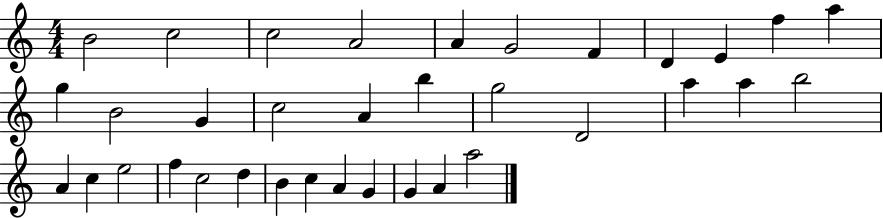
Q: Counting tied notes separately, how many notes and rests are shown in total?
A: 35